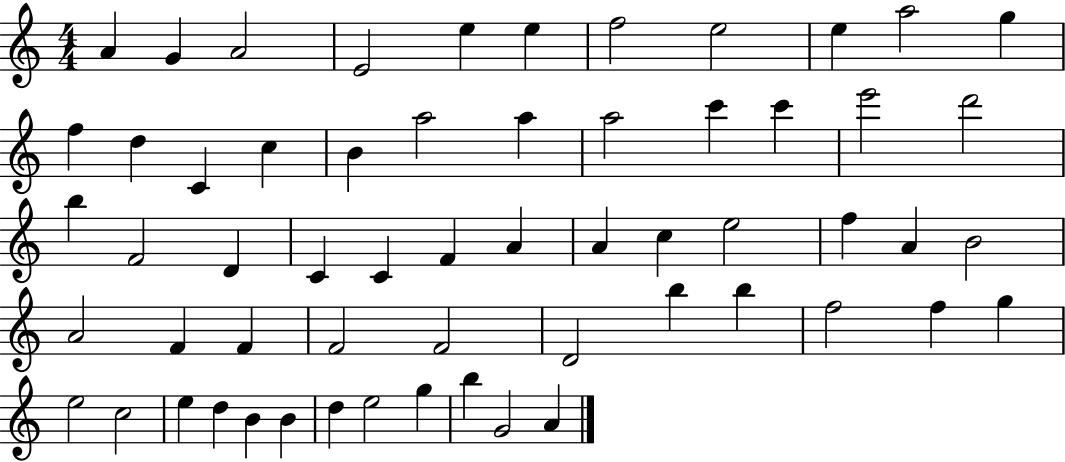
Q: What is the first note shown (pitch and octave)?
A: A4